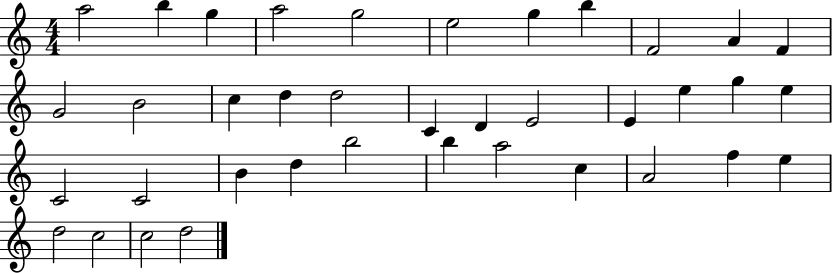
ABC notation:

X:1
T:
M:4/4
L:1/8
K:C
a4 b2 g2 | a4 g4 | e4 g2 b2 | F4 A2 F2 |
G4 B4 | c2 d2 d4 | C2 D2 E4 | E2 e2 g2 e2 |
C4 C4 | B2 d2 b4 | b2 a4 c2 | A4 f2 e2 |
d4 c4 | c4 d4 |]